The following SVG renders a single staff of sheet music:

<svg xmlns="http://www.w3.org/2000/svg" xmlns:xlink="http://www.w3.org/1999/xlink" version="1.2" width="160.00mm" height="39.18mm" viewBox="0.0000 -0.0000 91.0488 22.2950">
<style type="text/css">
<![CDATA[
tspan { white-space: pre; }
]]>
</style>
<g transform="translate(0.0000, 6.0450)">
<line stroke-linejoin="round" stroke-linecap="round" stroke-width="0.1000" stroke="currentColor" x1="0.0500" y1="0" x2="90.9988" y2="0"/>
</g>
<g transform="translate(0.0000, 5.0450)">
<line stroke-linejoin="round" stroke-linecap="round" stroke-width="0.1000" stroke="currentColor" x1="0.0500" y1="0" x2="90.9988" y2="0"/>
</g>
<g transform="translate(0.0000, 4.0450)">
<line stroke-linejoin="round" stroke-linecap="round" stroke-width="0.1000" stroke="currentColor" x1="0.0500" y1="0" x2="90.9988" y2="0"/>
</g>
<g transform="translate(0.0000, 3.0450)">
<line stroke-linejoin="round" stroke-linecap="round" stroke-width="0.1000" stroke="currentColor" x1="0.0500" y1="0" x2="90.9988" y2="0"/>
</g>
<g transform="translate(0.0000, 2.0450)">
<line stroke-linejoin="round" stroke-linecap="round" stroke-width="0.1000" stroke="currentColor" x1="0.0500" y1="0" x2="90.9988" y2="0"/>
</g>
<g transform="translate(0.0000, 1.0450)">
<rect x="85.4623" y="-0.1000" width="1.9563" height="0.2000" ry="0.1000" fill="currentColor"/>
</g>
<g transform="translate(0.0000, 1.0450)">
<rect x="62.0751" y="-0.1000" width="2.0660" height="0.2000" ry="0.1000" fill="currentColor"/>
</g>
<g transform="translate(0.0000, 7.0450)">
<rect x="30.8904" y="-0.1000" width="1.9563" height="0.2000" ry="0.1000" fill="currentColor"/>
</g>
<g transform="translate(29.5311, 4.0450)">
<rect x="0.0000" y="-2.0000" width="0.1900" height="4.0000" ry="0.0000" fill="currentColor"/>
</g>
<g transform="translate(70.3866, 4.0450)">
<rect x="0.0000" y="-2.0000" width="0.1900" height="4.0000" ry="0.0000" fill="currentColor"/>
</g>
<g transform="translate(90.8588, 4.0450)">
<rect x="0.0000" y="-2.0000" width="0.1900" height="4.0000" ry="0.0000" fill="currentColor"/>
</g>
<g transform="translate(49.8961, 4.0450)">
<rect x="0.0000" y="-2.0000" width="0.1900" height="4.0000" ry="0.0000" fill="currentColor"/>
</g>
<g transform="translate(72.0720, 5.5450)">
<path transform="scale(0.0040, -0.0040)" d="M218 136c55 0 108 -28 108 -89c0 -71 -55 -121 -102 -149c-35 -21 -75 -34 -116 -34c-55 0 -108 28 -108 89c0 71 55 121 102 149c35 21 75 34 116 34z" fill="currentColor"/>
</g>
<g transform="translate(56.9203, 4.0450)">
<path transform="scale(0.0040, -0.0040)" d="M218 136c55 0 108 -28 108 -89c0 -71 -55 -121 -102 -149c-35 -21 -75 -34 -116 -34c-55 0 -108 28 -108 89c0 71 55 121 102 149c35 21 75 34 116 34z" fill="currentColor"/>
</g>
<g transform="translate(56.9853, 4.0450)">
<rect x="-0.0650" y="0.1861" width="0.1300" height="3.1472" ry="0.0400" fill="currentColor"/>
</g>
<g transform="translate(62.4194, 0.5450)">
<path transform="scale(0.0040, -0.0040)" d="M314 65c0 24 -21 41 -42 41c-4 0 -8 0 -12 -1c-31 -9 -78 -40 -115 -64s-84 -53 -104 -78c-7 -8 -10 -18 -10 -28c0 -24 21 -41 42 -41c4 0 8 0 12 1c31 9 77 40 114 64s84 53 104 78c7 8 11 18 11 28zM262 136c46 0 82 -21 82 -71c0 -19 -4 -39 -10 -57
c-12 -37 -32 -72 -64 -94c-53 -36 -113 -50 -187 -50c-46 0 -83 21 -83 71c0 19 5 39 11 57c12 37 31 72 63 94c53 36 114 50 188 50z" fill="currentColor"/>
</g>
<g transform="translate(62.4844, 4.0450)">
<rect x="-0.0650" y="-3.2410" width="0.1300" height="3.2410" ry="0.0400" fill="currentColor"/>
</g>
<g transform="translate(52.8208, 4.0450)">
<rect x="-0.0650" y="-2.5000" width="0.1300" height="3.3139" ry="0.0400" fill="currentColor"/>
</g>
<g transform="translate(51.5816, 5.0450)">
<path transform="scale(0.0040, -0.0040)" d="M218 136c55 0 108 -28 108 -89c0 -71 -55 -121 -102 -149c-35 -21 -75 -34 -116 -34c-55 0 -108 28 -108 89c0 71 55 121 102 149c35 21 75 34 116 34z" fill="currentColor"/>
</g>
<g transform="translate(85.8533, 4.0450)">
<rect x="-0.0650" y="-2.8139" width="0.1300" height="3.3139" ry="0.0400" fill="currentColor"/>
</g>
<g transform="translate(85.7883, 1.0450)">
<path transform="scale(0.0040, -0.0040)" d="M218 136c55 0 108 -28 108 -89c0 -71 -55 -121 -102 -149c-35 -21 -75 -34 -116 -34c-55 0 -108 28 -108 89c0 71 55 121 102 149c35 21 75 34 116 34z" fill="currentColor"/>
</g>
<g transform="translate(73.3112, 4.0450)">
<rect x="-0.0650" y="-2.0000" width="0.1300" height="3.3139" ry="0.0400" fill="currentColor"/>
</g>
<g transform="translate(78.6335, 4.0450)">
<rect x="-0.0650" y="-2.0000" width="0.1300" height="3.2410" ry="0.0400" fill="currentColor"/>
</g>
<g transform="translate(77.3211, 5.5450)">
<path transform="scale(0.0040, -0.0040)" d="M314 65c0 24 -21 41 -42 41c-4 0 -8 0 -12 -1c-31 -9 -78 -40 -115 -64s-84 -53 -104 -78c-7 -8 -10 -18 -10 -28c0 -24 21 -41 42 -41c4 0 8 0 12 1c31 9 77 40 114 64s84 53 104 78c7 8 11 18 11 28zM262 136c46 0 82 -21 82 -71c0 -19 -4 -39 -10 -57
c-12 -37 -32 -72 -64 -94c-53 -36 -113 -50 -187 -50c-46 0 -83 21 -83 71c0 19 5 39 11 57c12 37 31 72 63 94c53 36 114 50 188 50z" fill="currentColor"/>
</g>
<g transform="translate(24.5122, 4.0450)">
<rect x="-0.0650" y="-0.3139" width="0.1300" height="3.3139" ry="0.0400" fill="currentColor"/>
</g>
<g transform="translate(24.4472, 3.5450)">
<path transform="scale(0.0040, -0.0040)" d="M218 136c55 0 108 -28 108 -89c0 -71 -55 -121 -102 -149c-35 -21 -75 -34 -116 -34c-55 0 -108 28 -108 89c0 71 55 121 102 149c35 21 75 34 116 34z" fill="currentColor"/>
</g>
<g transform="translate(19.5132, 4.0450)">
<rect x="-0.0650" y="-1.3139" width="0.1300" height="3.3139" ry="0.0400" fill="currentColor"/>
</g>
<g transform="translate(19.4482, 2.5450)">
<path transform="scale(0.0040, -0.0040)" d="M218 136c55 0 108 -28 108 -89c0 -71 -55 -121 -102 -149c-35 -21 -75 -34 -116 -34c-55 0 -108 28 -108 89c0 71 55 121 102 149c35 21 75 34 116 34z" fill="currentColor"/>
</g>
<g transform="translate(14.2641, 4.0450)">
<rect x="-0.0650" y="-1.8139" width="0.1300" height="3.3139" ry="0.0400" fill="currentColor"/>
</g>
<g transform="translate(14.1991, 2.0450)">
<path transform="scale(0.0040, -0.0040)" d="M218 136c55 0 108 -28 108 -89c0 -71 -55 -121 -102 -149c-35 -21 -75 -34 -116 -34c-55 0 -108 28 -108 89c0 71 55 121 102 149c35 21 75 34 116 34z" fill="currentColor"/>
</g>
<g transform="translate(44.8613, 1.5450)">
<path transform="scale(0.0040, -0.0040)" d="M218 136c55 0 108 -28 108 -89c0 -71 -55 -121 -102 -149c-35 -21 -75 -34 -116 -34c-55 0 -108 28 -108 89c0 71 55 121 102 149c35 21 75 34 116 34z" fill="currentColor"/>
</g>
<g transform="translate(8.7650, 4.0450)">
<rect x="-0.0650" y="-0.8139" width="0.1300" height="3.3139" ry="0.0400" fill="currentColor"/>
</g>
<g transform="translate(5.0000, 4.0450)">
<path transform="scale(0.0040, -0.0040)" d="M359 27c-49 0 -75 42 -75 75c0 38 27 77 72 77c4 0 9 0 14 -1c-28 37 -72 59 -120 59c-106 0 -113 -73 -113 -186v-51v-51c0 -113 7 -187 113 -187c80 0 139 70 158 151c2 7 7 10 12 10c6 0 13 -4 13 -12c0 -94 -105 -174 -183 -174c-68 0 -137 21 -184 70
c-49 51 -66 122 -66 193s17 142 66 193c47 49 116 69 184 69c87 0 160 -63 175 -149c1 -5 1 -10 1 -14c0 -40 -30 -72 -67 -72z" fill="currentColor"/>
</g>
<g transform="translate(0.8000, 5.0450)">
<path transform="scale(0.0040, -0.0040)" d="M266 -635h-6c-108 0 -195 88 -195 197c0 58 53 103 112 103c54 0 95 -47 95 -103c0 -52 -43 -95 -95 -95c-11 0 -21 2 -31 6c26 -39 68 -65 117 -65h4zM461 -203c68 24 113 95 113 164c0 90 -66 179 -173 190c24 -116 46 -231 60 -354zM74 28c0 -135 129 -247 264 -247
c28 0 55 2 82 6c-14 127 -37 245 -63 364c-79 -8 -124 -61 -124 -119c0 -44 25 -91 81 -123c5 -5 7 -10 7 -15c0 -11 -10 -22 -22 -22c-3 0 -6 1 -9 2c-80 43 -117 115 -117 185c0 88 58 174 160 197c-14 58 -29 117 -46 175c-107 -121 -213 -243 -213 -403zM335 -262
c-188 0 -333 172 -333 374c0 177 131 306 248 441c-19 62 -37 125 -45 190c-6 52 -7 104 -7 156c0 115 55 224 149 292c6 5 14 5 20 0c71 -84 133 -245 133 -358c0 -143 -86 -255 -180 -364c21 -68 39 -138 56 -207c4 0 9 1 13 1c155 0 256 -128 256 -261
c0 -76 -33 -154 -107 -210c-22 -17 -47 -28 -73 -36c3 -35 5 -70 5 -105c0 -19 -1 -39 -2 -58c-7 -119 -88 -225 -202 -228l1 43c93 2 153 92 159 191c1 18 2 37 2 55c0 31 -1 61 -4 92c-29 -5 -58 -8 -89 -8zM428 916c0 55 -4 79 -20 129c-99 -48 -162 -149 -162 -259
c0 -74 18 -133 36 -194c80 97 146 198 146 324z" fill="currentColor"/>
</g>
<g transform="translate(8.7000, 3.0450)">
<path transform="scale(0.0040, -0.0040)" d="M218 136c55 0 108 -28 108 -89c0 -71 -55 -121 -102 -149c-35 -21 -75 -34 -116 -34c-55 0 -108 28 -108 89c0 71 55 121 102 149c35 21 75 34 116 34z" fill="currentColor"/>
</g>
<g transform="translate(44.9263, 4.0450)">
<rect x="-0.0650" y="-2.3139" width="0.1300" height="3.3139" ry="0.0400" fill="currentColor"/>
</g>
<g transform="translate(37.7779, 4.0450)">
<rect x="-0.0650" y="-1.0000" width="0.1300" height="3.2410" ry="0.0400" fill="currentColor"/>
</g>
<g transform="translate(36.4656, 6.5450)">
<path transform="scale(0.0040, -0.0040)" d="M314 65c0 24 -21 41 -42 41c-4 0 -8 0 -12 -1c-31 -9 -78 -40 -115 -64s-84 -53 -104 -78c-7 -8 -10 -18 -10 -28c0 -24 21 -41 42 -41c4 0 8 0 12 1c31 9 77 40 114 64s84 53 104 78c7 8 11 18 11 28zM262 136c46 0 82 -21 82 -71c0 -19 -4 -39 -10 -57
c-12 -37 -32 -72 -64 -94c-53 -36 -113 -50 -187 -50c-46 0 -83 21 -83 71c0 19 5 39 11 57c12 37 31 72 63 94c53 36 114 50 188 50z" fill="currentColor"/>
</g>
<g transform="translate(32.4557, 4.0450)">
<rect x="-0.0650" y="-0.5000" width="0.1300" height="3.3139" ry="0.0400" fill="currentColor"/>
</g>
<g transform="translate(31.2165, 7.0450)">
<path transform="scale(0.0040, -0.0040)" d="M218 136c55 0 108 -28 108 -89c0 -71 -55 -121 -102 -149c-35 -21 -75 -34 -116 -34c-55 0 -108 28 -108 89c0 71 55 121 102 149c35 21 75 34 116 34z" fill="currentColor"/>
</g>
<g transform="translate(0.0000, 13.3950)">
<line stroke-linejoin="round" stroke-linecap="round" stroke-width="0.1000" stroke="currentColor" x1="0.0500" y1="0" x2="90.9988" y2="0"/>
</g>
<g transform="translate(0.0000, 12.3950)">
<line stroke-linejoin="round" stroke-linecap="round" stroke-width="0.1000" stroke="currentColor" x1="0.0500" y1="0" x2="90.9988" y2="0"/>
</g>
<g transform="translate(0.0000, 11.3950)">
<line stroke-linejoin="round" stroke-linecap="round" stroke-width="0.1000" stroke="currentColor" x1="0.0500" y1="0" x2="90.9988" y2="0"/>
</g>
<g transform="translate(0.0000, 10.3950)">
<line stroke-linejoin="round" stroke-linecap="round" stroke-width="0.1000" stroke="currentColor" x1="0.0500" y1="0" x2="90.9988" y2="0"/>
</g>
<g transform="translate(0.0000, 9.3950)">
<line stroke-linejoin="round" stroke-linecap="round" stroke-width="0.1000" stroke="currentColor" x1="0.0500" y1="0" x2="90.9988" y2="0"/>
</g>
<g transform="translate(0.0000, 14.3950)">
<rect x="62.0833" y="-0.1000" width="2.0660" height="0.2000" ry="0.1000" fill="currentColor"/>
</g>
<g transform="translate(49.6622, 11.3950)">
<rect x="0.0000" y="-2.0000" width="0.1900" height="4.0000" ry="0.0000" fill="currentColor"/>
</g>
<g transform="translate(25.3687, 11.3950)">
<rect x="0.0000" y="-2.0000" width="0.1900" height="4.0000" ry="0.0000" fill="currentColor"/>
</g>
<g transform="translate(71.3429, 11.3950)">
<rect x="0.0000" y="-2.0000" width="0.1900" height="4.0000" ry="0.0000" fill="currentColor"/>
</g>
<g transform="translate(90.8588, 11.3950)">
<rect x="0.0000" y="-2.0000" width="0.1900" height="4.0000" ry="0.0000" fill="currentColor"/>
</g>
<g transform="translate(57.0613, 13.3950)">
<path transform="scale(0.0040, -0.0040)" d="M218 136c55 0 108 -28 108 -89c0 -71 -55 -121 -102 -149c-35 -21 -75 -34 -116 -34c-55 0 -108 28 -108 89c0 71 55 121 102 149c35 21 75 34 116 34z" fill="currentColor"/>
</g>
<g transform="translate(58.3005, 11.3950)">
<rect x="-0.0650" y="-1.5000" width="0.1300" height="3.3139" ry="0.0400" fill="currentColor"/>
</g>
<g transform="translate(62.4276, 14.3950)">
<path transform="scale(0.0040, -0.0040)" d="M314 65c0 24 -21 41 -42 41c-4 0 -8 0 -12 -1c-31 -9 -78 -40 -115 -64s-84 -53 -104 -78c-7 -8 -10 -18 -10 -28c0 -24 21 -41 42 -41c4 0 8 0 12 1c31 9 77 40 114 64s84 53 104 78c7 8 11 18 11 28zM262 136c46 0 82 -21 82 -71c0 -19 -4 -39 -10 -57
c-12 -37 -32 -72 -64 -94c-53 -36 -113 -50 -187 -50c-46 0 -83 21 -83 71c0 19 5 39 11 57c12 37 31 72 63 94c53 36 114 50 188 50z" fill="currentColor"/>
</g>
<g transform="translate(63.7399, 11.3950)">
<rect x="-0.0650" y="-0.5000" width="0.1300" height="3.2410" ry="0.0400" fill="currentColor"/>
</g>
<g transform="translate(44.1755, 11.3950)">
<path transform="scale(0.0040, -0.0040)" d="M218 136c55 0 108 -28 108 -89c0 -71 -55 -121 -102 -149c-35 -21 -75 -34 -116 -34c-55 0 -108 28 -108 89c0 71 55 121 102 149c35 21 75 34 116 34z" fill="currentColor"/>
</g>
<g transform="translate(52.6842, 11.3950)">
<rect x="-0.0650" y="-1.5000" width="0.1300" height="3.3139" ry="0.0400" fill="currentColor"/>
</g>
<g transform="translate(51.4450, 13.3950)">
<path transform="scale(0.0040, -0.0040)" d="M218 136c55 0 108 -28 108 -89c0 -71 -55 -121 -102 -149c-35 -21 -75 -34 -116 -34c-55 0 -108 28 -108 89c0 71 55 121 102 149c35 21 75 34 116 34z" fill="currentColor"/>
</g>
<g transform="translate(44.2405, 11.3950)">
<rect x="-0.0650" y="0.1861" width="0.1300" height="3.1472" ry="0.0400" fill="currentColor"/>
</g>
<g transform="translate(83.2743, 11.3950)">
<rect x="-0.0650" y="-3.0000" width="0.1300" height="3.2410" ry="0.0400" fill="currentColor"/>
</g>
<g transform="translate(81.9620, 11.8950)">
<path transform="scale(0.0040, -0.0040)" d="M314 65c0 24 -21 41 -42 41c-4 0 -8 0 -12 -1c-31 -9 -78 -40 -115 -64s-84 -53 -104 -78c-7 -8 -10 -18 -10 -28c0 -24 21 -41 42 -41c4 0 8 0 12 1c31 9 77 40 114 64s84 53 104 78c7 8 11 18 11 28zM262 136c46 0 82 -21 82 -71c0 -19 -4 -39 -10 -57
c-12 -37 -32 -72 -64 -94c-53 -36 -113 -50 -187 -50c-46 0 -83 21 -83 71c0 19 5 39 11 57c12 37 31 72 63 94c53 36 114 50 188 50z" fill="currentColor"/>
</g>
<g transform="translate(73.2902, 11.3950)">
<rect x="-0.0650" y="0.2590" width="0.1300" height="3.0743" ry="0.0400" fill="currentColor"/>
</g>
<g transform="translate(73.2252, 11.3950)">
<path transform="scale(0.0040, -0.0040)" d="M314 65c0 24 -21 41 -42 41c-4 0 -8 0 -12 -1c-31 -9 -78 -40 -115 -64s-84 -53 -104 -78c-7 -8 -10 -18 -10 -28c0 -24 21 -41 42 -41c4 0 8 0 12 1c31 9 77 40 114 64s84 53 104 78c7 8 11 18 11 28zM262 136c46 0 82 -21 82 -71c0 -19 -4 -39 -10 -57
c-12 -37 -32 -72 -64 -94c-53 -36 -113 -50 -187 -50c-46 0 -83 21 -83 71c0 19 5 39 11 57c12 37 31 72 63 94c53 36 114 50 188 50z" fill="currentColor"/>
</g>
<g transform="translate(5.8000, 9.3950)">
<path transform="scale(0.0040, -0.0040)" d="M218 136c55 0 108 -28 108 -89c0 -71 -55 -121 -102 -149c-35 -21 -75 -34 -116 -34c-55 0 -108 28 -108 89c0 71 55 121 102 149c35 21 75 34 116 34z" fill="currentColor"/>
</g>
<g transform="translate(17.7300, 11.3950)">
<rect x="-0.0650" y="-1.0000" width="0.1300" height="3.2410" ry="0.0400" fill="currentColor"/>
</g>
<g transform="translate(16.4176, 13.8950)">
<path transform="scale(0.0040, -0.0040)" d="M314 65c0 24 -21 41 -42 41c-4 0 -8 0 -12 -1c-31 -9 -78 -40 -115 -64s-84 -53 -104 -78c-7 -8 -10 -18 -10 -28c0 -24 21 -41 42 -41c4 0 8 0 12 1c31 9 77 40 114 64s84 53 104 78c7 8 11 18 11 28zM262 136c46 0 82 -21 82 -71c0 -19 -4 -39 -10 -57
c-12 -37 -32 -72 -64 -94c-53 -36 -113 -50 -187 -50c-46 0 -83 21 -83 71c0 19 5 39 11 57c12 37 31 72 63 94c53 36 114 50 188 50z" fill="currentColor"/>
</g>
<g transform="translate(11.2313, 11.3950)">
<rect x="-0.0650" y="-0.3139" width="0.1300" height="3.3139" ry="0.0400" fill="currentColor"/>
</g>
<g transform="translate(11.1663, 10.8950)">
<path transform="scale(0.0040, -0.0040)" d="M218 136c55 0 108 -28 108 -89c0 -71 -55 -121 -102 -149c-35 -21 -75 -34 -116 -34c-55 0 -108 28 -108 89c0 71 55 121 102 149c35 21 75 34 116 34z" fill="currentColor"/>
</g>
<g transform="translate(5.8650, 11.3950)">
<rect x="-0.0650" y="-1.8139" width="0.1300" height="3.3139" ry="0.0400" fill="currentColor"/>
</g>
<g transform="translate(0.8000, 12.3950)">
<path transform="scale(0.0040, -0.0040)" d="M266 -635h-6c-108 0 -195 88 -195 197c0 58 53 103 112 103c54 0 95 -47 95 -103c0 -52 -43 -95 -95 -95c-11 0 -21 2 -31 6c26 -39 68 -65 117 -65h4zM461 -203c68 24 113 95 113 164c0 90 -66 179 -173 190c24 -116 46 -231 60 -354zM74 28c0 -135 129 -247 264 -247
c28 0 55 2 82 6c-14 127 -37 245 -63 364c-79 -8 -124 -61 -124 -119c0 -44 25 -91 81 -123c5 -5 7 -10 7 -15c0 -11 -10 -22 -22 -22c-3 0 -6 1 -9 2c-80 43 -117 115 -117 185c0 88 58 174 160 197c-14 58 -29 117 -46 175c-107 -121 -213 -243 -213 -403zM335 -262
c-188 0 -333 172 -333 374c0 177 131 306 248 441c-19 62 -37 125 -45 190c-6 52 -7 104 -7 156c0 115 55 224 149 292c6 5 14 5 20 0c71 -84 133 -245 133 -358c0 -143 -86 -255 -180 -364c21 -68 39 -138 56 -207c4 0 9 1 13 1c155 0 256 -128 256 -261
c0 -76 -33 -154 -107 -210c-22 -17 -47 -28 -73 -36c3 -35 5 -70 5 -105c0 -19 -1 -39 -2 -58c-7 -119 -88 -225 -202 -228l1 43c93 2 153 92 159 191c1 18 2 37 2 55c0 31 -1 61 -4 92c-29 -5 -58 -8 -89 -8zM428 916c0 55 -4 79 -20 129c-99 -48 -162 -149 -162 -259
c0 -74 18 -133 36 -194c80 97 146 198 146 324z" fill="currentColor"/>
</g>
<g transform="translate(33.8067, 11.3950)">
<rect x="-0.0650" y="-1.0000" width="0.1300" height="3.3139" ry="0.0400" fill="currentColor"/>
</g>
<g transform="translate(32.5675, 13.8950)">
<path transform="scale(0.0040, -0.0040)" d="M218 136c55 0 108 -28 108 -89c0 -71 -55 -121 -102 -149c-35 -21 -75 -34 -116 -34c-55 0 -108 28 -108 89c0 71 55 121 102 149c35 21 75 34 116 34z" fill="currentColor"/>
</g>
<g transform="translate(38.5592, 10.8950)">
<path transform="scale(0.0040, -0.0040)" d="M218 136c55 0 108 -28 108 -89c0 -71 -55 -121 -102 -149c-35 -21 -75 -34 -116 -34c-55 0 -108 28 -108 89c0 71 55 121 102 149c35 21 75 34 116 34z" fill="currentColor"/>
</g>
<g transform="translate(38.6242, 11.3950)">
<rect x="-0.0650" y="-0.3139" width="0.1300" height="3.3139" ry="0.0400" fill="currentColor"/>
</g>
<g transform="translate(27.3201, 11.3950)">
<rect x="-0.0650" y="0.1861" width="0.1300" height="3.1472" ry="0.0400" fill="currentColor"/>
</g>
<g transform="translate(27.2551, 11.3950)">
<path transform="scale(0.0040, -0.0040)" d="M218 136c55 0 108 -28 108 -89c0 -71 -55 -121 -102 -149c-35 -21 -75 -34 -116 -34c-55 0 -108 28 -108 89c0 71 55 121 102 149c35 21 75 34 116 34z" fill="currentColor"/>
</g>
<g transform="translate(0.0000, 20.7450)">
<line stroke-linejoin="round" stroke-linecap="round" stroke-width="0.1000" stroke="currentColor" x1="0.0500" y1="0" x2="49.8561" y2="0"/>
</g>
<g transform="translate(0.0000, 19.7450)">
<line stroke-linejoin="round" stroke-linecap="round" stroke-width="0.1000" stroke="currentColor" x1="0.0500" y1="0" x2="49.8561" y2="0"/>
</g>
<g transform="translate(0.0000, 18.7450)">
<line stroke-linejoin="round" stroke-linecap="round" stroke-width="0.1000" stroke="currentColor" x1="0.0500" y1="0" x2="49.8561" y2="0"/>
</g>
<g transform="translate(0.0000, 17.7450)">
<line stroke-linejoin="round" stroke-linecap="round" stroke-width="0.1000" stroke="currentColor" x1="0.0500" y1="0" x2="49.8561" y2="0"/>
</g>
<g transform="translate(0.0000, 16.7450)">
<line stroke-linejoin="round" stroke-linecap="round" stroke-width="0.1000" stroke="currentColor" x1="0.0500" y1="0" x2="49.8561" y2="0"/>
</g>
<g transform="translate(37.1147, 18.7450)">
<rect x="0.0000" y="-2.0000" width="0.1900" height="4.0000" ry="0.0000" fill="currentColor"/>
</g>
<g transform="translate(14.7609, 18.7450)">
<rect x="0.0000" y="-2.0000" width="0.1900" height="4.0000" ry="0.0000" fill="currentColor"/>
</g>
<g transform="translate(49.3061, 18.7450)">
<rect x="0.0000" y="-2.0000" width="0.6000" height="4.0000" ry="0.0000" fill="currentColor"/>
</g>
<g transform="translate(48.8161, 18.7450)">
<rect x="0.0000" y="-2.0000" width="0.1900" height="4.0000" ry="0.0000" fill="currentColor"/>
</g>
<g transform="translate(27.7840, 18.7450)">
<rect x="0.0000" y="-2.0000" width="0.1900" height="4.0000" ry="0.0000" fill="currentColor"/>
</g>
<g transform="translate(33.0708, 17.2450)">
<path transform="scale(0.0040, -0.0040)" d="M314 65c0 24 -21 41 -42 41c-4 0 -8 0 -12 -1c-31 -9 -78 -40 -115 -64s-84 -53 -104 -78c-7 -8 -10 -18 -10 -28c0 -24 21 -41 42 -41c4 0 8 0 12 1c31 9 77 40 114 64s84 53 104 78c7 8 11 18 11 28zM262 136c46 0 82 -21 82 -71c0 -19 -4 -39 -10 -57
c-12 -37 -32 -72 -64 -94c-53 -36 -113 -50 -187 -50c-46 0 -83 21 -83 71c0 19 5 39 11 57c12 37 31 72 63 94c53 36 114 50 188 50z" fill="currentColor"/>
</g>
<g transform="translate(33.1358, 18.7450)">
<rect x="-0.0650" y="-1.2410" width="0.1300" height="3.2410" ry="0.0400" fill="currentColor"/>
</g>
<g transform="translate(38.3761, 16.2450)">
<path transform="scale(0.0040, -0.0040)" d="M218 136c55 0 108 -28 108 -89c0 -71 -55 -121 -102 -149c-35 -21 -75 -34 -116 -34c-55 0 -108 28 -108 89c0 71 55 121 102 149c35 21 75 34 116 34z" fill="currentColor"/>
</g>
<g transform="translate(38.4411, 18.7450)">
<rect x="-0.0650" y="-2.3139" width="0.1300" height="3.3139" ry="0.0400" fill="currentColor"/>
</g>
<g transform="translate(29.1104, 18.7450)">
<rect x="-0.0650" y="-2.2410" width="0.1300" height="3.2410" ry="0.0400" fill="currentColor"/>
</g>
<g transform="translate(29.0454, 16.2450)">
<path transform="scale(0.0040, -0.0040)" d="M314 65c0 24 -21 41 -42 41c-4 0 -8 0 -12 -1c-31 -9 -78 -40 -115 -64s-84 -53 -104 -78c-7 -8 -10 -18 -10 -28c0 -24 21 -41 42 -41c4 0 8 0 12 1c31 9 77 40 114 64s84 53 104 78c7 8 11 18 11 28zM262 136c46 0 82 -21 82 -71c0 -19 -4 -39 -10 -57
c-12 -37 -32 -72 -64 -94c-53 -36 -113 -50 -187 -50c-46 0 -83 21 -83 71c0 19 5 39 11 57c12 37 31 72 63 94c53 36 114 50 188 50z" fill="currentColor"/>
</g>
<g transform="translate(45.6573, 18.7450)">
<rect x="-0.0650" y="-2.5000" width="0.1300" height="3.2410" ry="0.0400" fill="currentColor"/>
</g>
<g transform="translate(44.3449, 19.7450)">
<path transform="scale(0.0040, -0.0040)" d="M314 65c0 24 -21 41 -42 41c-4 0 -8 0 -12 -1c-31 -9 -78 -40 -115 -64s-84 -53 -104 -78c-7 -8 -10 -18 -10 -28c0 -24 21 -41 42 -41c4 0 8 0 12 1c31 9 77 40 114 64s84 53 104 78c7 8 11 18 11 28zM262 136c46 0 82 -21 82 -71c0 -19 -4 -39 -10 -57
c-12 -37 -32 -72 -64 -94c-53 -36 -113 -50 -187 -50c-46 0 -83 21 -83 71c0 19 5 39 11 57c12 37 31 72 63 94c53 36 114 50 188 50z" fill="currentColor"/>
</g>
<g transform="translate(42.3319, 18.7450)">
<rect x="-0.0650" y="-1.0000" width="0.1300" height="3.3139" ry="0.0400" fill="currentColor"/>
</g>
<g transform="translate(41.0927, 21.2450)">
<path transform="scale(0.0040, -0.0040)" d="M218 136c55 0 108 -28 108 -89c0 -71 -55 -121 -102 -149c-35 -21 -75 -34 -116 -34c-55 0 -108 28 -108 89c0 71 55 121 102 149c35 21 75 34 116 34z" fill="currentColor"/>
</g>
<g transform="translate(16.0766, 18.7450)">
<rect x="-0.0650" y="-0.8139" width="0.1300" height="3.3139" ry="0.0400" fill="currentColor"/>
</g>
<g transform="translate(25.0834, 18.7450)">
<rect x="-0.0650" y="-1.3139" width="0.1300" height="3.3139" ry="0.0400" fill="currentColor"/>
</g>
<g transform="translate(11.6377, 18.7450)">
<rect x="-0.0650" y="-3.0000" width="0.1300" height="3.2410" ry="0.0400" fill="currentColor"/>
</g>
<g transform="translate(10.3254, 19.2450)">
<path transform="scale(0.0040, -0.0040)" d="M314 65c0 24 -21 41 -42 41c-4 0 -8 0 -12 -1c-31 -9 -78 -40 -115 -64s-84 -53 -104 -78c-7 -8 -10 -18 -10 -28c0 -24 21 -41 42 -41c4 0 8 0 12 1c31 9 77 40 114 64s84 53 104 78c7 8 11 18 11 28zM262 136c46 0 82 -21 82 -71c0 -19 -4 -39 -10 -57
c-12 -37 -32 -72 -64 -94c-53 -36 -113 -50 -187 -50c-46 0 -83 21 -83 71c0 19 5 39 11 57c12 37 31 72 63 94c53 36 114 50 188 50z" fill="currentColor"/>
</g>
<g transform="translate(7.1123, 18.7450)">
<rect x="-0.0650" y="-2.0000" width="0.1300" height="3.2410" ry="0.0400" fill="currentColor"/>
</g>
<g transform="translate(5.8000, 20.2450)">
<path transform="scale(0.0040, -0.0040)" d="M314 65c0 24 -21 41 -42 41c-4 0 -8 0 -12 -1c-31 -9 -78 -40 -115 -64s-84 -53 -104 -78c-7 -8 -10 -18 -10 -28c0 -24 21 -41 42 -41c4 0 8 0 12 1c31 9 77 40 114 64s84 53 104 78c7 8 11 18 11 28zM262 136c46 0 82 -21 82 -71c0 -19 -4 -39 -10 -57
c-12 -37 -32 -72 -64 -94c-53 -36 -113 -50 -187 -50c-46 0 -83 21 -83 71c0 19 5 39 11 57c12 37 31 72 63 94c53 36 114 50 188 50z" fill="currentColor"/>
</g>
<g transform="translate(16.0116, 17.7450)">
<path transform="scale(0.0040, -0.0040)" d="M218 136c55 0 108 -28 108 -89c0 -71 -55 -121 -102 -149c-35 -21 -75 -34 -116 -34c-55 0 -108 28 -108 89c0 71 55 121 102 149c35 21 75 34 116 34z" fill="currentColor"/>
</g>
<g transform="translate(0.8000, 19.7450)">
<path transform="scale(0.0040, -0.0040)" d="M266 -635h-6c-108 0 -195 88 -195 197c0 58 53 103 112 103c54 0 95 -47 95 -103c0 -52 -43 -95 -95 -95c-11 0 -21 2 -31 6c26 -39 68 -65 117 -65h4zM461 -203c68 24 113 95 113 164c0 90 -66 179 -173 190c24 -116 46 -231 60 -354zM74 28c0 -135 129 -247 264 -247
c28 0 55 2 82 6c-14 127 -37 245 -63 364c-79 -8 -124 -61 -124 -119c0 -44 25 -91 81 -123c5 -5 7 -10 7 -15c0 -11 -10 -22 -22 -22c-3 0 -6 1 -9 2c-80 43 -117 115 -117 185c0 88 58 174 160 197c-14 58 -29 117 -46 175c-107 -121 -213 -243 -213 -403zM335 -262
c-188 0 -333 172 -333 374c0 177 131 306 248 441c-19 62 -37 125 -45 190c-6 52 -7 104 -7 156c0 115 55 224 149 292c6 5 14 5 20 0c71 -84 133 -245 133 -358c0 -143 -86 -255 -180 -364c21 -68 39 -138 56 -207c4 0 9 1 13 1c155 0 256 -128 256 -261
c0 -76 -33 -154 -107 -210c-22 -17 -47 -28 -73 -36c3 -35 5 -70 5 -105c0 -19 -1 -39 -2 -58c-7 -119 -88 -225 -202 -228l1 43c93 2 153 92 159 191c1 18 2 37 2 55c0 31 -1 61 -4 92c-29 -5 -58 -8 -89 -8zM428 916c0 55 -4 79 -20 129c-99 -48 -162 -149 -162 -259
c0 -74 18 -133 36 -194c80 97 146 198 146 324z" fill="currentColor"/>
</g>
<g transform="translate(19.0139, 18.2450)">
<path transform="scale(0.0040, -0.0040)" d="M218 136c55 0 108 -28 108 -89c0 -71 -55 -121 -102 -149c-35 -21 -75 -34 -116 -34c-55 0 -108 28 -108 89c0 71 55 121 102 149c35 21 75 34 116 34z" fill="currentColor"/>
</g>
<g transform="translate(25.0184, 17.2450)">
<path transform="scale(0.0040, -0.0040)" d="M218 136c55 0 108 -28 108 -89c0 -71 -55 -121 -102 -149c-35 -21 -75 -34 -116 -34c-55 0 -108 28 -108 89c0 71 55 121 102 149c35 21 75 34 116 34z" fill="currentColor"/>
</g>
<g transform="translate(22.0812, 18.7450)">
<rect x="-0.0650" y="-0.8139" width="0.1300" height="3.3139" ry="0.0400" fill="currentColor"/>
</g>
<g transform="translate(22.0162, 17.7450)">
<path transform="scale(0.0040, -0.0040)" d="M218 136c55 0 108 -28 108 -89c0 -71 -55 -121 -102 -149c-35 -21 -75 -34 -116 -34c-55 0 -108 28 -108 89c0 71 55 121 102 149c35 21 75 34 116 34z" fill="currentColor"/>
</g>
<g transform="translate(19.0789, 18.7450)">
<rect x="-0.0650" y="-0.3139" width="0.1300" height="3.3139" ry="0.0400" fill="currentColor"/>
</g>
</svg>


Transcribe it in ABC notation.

X:1
T:
M:C
L:1/8
K:C
d2 f2 e2 c2 | C2 D4 g2 | G2 B2 b4 | F2 F4 a2 |
f2 c2 D4 | B2 D2 c2 B2 | E2 E2 C4 | B4 A4 |
F4 A4 | d2 c2 d2 e2 | g4 e4 | g2 D2 G4 |]